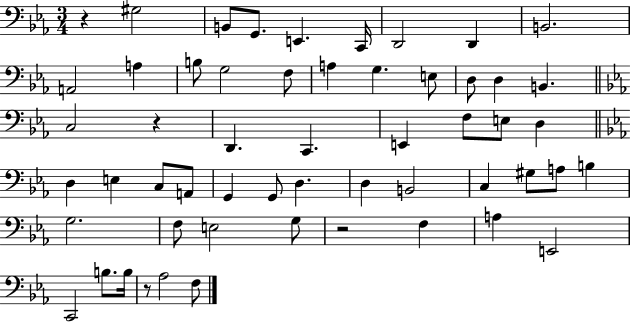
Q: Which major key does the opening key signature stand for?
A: Eb major